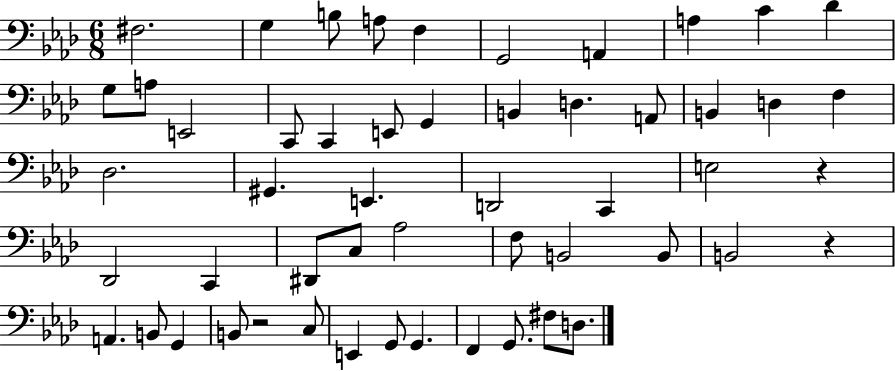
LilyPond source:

{
  \clef bass
  \numericTimeSignature
  \time 6/8
  \key aes \major
  fis2. | g4 b8 a8 f4 | g,2 a,4 | a4 c'4 des'4 | \break g8 a8 e,2 | c,8 c,4 e,8 g,4 | b,4 d4. a,8 | b,4 d4 f4 | \break des2. | gis,4. e,4. | d,2 c,4 | e2 r4 | \break des,2 c,4 | dis,8 c8 aes2 | f8 b,2 b,8 | b,2 r4 | \break a,4. b,8 g,4 | b,8 r2 c8 | e,4 g,8 g,4. | f,4 g,8. fis8 d8. | \break \bar "|."
}